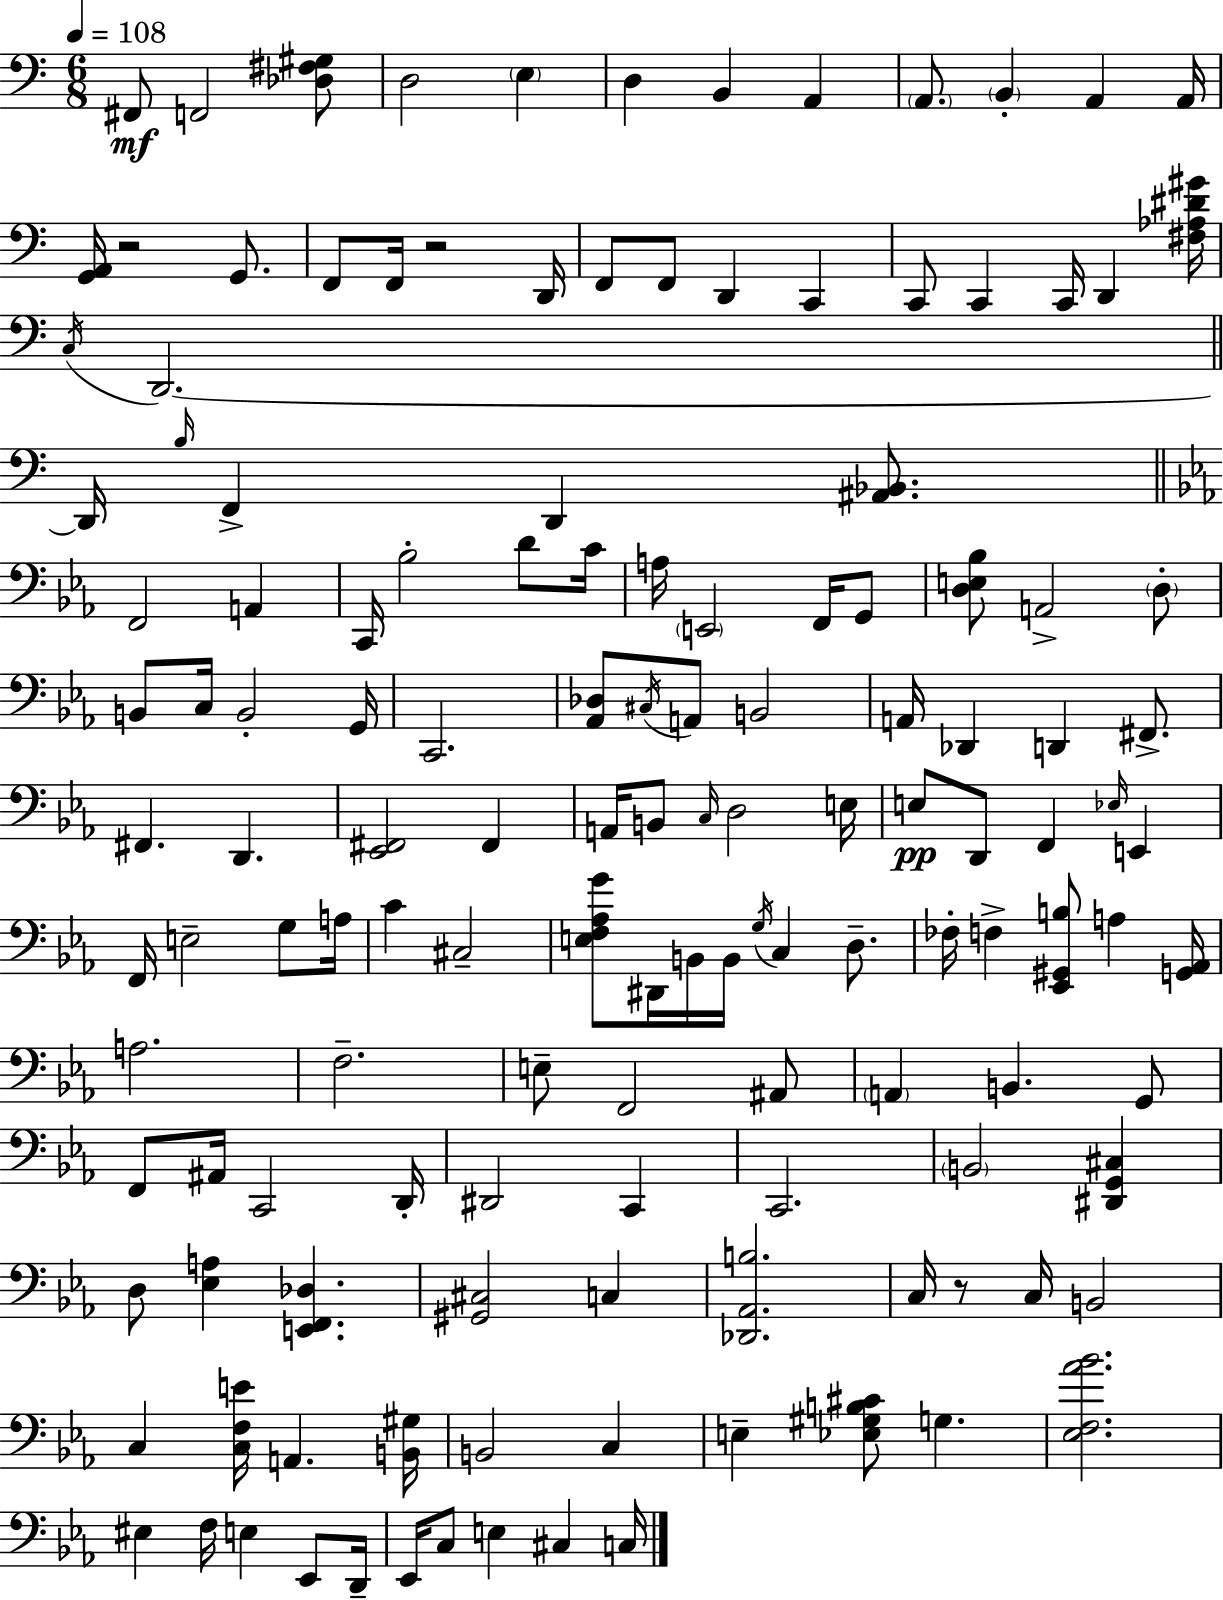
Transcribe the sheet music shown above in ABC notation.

X:1
T:
M:6/8
L:1/8
Q:1/4=108
K:C clef=bass
!mf!^F,, =F,,4 [_D,^F,^G,] | D,4 E,2 | D,2 B,,2 A,,2 | A,,3/2 .B,,2 A,,2 A,,/2 |
[G,,A,,]/2 z4 G,,3/2 | F,, F,,/2 z4 D,,/2 | F,, F,, D,,2 C,,2 | C,, C,,2 C,,/2 D,,2 [^F,_A,^D^G]/2 |
{/C,/2} D,,6- ||
K:C clef=bass
D,,/2 {B,/2} !accent!F,,2 D,,2 [^A,,_B,,]3/2 ||
K:Eb clef=bass
F,,4 =A,,2 | C,,/2 .B,4 D C/2 | =A,/2 =E,,4 F,,/2 G,, | [D,=E,B,] !accent!=A,,4 .D, |
=B,, C,/2 .=B,,4 G,,/2 | C,,6 | [A,,_D,] {/^C,/2} =A,, =B,,4 | =A,,/2 _D,,2 =D,,2 !accent!^F,,3/2 |
^F,,3 D,,3 | [E,,^F,,]4 ^F,,2 | =A,,/2 =B,, {C,/2} D,4 =E,/2 | !pp!=E, D,, F,,2 {_E,/2} =E,,2 |
F,,/2 !tenuto!=E,4 G, =A,/2 | C2 !tenuto!^C,4 | [=E,F,A,G] ^D,,/2 =B,,/2 =B,,/2 {/G,/2} C,2 !tenuto!=D,3/2 | ._F,/2 !accent!=F,2 [E,,^G,,=B,] =A,2 [=G,,_A,,]/2 |
=A,6 | !tenuto!F,6 | !tenuto!=E, F,,4 ^A,, | =A,,2 =B,,3 G,, |
F,, ^A,,/2 C,,4 .D,,/2 | ^D,,4 C,,2 | C,,6 | =B,,4 [^D,,G,,^C,]2 |
D, [E,=A,]2 [=E,,F,,_D,]3 | [^G,,^C,]4 =C,2 | [_D,,A,,=B,]6 | C,/2 z C,/2 =B,,4 |
C,2 [C,F,=E]/2 =A,,3 [=B,,^G,]/2 | =B,,4 C,2 | !tenuto!=E,2 [_E,^G,=B,^C] =G,3 | [E,F,AB]6 |
^E,2 F,/2 =E,2 _E,, !tenuto!D,,/2 | E,,/2 C, =E,2 ^C,2 =C,/2 |]